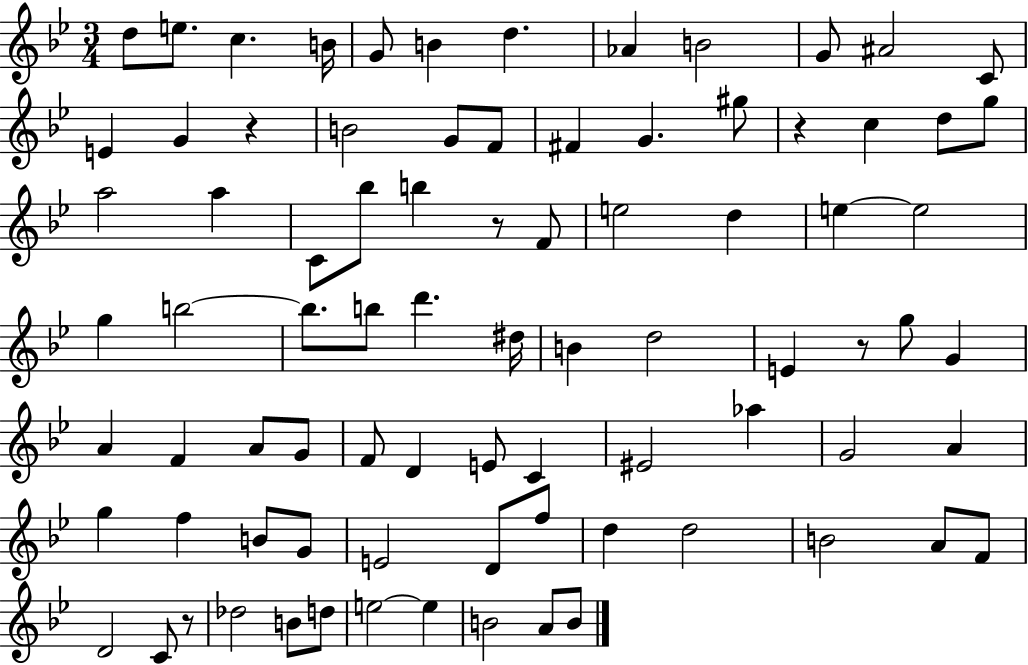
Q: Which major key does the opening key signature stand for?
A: Bb major